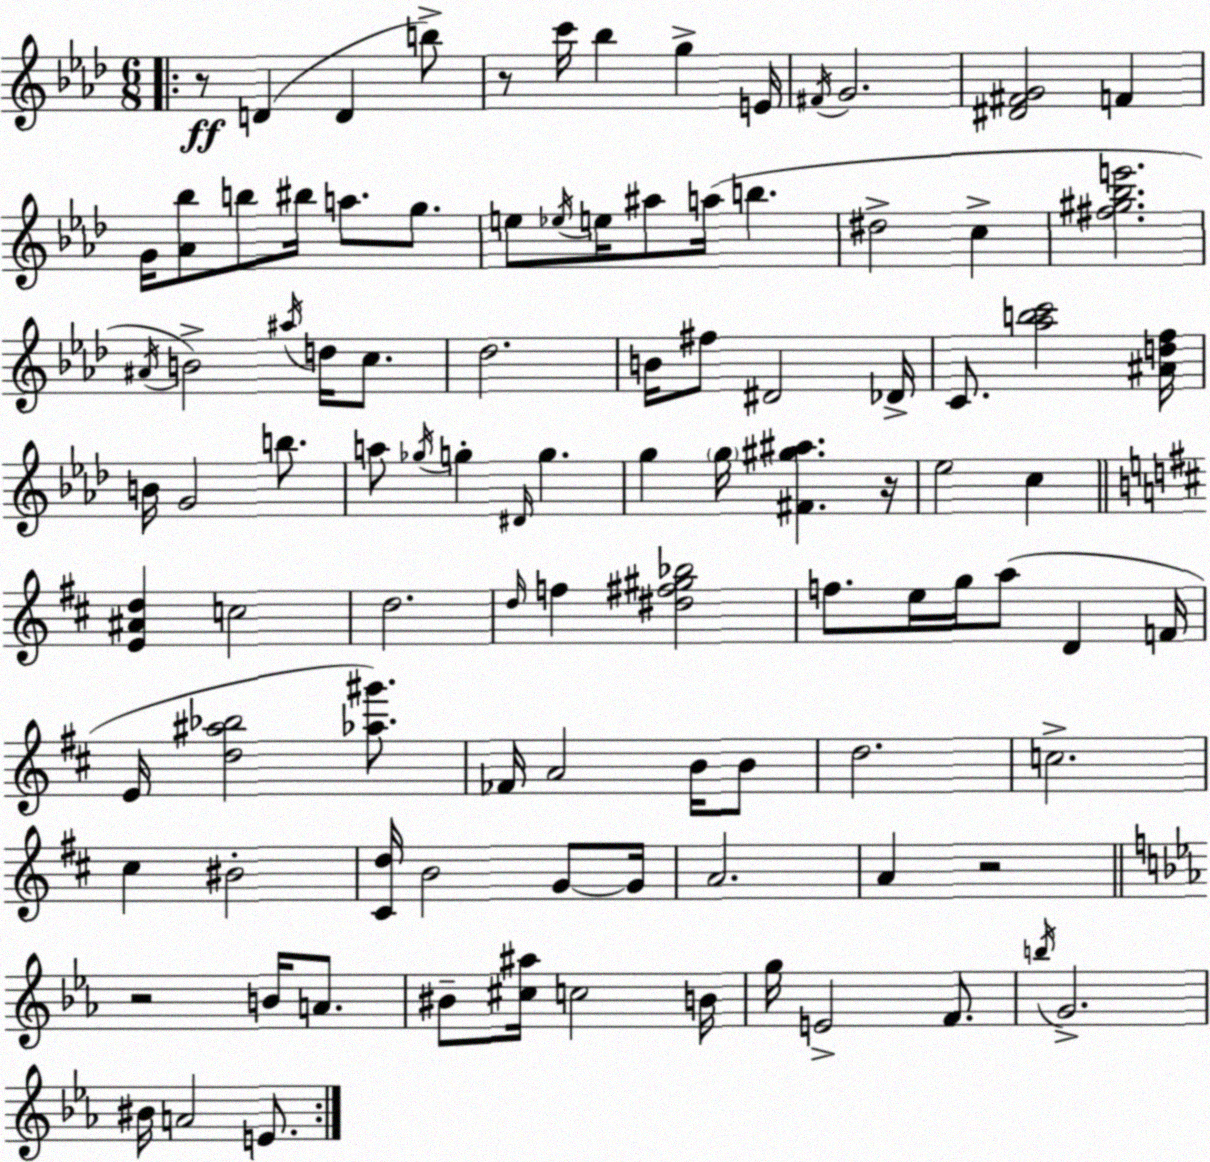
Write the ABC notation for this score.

X:1
T:
M:6/8
L:1/8
K:Fm
|: !ff!z (=D2 =D2 !accent!=b) | z c'/2 b2 !accent!g2 =E/2 | {/^F/2} G6 | [^D^FG]4 =F2 |
G/2 [Ab] =b ^b/2 =a3/2 g3/2 | =e {/_e/2} =e/2 ^a (=a/2 =b3 | !accent!^d4 !accent!c2 | [^f^gb=e']6 |
{/^A/2} !accent!=B4) {/^a/2} =d/2 c3/2 | d6 | =B/2 ^f ^D4 !accent!_D/2 | C3/2 [a=bc']4 [^A=df]/2 |
=B/2 G4 =b3/2 | =a {/_g/2} .=g2 {^D/2} =g3 | g2 g/2 [^F^g^a]3 z/2 | e4 c2 ||
K:D
[E^Ad]2 =c4 | d6 | {d/2} =f2 [^d^f^g_b]4 | =f3/2 e/2 g/2 (a D2 =F/2 |
E/2 [d^a_b]4 [_a^g']3/2) | _F/2 A4 B/2 B | d6 | !accent!=c6 |
c2 .^B4 | [Cd]/2 B4 G- G/2 | A6 | A2 z4 ||
K:Eb
z4 =B/2 =A3/2 | !tenuto!^B [^c^a]/2 =c4 =B/2 | g/2 !accent!=E4 F3/2 | {/=b/2} !accent!G6 |
^B/2 =A4 =E3/2 :|